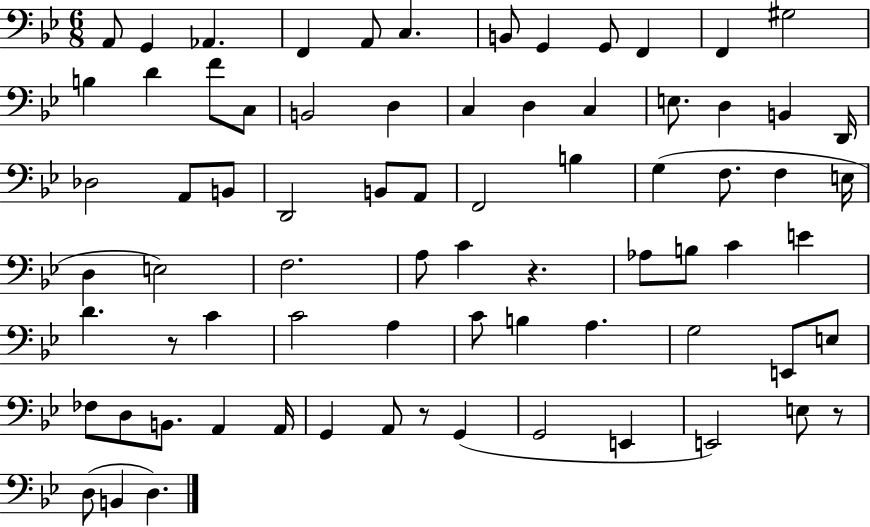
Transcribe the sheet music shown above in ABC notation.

X:1
T:
M:6/8
L:1/8
K:Bb clef=bass
A,, G,,2 _A,,3 | F,,2 A,, C,3 | =B,, G,,2 G,, F,,2 | F,,2 ^G,4 |
=B,2 D2 F C, | =B,,4 D,2 | C,2 D,2 C,2 | =E,3/2 D,2 =B,,2 D,,/2 |
_D,4 A,, =B,, | D,,4 =B,, A,, | F,,4 =B,2 | (G,2 F,3/2 F,2 =E,/2 |
D,2 =E,4) | F,6 | A, C2 z3 | _A, =B, C2 =E2 |
D3 z C2 | C4 A,2 | C =B,2 A,3 | G,4 =E,, =E, |
_F, D, =B,,3/2 A,,2 A,,/2 | G,,2 A,, z (G,,2 | G,,4 =E,,2 | =E,,4) =E, z |
(D, =B,,2 D,3) |]